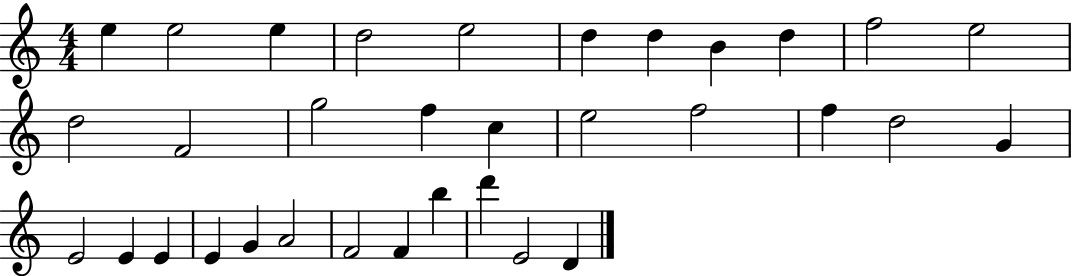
E5/q E5/h E5/q D5/h E5/h D5/q D5/q B4/q D5/q F5/h E5/h D5/h F4/h G5/h F5/q C5/q E5/h F5/h F5/q D5/h G4/q E4/h E4/q E4/q E4/q G4/q A4/h F4/h F4/q B5/q D6/q E4/h D4/q